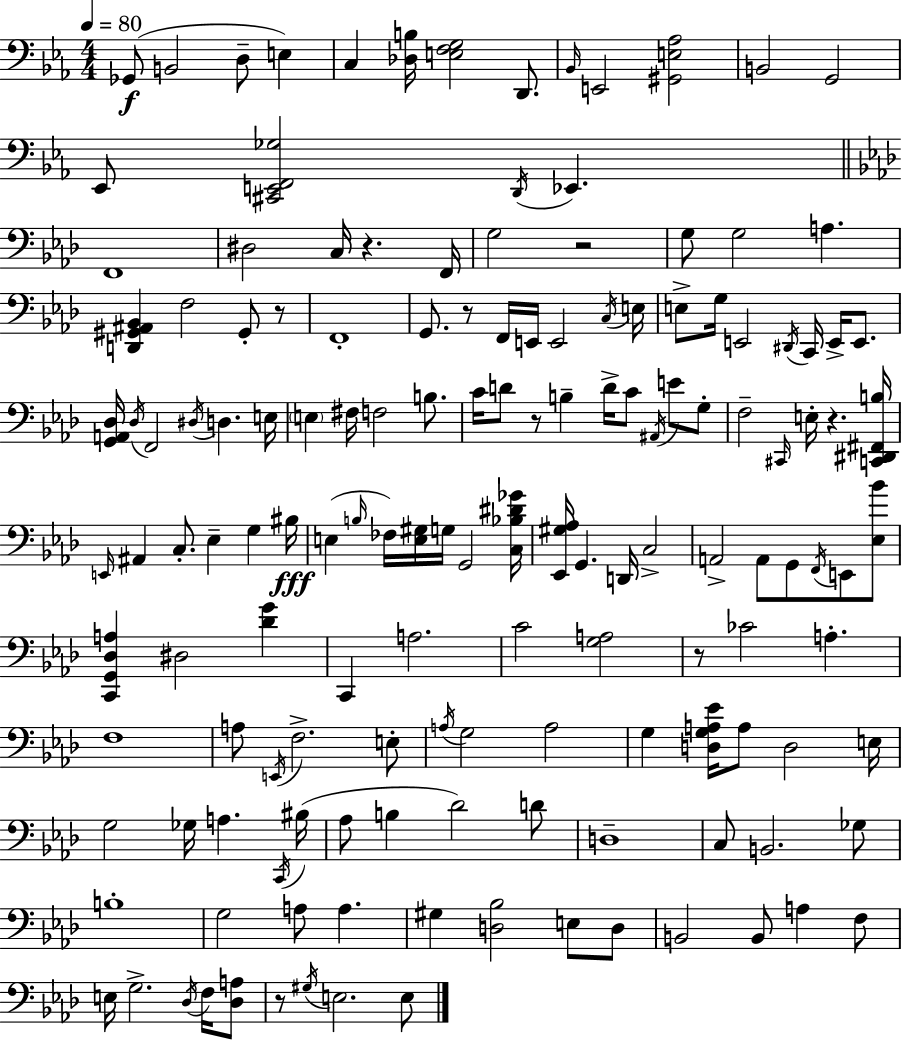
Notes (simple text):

Gb2/e B2/h D3/e E3/q C3/q [Db3,B3]/s [E3,F3,G3]/h D2/e. {Bb2/s} E2/h [G#2,E3,Ab3]/h B2/h G2/h Eb2/e [C#2,E2,F2,Gb3]/h {D2/s} Eb2/q. F2/w D#3/h C3/s R/q. F2/s G3/h R/h G3/e G3/h A3/q. [D2,G#2,A#2,Bb2]/q F3/h G#2/e R/e F2/w G2/e. R/e F2/s E2/s E2/h {C3/s} E3/s E3/e G3/s E2/h {D#2/s} C2/s E2/s E2/e. [G2,A2,Db3]/s {Db3/s} F2/h {D#3/s} D3/q. E3/s E3/q F#3/s F3/h B3/e. C4/s D4/e R/e B3/q D4/s C4/e {A#2/s} E4/e G3/e F3/h {C#2/s} E3/s R/q. [C2,D#2,F#2,B3]/s {E2/s} A#2/q C3/e. Eb3/q G3/q B#3/s E3/q {B3/s} Fb3/s [E3,G#3]/s G3/s G2/h [C3,Bb3,D#4,Gb4]/s [Eb2,G#3,Ab3]/s G2/q. D2/s C3/h A2/h A2/e G2/e {F2/s} E2/e [Eb3,Bb4]/e [C2,G2,Db3,A3]/q D#3/h [Db4,G4]/q C2/q A3/h. C4/h [G3,A3]/h R/e Cb4/h A3/q. F3/w A3/e {E2/s} F3/h. E3/e {A3/s} G3/h A3/h G3/q [D3,G3,A3,Eb4]/s A3/e D3/h E3/s G3/h Gb3/s A3/q. {C2/s} B#3/s Ab3/e B3/q Db4/h D4/e D3/w C3/e B2/h. Gb3/e B3/w G3/h A3/e A3/q. G#3/q [D3,Bb3]/h E3/e D3/e B2/h B2/e A3/q F3/e E3/s G3/h. {Db3/s} F3/s [Db3,A3]/e R/e {G#3/s} E3/h. E3/e